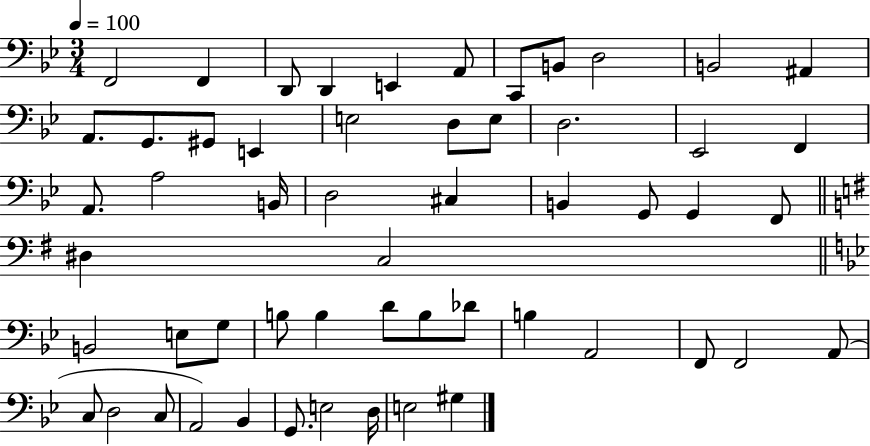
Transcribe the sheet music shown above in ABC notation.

X:1
T:
M:3/4
L:1/8
Q:1/4=100
K:Bb clef=bass
F,,4 F,,2 | D,, D,,2 =E,,2 A,, | C,, =B,, D,4 | =B,,4 ^A,,2 |
A,,3/2 G,,3/2 ^G,, =E,,2 | =E,4 D, =E, | D,6 | E,,4 F,,2 |
A,,3/2 A,4 =B,,/2 | D,4 ^C,2 | =B,,2 G,, G,,2 F,, ||
K:G clef=bass
^D,2 C,4 ||
K:Bb clef=bass
=B,,4 =E, G, | =B, =B,2 D =B, _D | =B,2 A,,4 | F,, F,,4 (A,, |
C, D,4 C, | A,,4) B,,2 | G,,3/2 =E,4 D,/2 | =E,4 ^G,2 |]